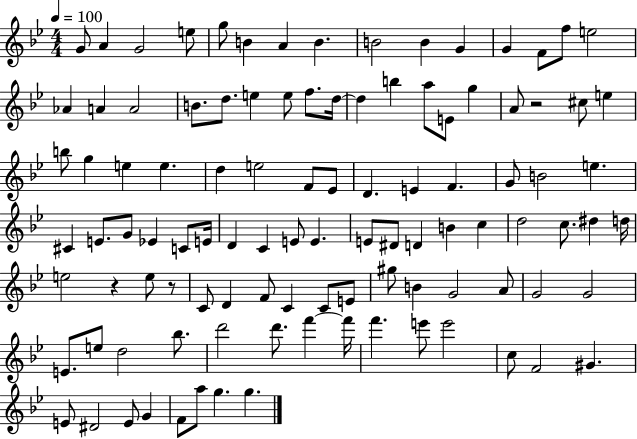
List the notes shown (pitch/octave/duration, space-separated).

G4/e A4/q G4/h E5/e G5/e B4/q A4/q B4/q. B4/h B4/q G4/q G4/q F4/e F5/e E5/h Ab4/q A4/q A4/h B4/e. D5/e. E5/q E5/e F5/e. D5/s D5/q B5/q A5/e E4/e G5/q A4/e R/h C#5/e E5/q B5/e G5/q E5/q E5/q. D5/q E5/h F4/e Eb4/e D4/q. E4/q F4/q. G4/e B4/h E5/q. C#4/q E4/e. G4/e Eb4/q C4/e E4/s D4/q C4/q E4/e E4/q. E4/e D#4/e D4/q B4/q C5/q D5/h C5/e. D#5/q D5/s E5/h R/q E5/e R/e C4/e D4/q F4/e C4/q C4/e E4/e G#5/e B4/q G4/h A4/e G4/h G4/h E4/e. E5/e D5/h Bb5/e. D6/h D6/e. F6/q F6/s F6/q. E6/e E6/h C5/e F4/h G#4/q. E4/e D#4/h E4/e G4/q F4/e A5/e G5/q. G5/q.